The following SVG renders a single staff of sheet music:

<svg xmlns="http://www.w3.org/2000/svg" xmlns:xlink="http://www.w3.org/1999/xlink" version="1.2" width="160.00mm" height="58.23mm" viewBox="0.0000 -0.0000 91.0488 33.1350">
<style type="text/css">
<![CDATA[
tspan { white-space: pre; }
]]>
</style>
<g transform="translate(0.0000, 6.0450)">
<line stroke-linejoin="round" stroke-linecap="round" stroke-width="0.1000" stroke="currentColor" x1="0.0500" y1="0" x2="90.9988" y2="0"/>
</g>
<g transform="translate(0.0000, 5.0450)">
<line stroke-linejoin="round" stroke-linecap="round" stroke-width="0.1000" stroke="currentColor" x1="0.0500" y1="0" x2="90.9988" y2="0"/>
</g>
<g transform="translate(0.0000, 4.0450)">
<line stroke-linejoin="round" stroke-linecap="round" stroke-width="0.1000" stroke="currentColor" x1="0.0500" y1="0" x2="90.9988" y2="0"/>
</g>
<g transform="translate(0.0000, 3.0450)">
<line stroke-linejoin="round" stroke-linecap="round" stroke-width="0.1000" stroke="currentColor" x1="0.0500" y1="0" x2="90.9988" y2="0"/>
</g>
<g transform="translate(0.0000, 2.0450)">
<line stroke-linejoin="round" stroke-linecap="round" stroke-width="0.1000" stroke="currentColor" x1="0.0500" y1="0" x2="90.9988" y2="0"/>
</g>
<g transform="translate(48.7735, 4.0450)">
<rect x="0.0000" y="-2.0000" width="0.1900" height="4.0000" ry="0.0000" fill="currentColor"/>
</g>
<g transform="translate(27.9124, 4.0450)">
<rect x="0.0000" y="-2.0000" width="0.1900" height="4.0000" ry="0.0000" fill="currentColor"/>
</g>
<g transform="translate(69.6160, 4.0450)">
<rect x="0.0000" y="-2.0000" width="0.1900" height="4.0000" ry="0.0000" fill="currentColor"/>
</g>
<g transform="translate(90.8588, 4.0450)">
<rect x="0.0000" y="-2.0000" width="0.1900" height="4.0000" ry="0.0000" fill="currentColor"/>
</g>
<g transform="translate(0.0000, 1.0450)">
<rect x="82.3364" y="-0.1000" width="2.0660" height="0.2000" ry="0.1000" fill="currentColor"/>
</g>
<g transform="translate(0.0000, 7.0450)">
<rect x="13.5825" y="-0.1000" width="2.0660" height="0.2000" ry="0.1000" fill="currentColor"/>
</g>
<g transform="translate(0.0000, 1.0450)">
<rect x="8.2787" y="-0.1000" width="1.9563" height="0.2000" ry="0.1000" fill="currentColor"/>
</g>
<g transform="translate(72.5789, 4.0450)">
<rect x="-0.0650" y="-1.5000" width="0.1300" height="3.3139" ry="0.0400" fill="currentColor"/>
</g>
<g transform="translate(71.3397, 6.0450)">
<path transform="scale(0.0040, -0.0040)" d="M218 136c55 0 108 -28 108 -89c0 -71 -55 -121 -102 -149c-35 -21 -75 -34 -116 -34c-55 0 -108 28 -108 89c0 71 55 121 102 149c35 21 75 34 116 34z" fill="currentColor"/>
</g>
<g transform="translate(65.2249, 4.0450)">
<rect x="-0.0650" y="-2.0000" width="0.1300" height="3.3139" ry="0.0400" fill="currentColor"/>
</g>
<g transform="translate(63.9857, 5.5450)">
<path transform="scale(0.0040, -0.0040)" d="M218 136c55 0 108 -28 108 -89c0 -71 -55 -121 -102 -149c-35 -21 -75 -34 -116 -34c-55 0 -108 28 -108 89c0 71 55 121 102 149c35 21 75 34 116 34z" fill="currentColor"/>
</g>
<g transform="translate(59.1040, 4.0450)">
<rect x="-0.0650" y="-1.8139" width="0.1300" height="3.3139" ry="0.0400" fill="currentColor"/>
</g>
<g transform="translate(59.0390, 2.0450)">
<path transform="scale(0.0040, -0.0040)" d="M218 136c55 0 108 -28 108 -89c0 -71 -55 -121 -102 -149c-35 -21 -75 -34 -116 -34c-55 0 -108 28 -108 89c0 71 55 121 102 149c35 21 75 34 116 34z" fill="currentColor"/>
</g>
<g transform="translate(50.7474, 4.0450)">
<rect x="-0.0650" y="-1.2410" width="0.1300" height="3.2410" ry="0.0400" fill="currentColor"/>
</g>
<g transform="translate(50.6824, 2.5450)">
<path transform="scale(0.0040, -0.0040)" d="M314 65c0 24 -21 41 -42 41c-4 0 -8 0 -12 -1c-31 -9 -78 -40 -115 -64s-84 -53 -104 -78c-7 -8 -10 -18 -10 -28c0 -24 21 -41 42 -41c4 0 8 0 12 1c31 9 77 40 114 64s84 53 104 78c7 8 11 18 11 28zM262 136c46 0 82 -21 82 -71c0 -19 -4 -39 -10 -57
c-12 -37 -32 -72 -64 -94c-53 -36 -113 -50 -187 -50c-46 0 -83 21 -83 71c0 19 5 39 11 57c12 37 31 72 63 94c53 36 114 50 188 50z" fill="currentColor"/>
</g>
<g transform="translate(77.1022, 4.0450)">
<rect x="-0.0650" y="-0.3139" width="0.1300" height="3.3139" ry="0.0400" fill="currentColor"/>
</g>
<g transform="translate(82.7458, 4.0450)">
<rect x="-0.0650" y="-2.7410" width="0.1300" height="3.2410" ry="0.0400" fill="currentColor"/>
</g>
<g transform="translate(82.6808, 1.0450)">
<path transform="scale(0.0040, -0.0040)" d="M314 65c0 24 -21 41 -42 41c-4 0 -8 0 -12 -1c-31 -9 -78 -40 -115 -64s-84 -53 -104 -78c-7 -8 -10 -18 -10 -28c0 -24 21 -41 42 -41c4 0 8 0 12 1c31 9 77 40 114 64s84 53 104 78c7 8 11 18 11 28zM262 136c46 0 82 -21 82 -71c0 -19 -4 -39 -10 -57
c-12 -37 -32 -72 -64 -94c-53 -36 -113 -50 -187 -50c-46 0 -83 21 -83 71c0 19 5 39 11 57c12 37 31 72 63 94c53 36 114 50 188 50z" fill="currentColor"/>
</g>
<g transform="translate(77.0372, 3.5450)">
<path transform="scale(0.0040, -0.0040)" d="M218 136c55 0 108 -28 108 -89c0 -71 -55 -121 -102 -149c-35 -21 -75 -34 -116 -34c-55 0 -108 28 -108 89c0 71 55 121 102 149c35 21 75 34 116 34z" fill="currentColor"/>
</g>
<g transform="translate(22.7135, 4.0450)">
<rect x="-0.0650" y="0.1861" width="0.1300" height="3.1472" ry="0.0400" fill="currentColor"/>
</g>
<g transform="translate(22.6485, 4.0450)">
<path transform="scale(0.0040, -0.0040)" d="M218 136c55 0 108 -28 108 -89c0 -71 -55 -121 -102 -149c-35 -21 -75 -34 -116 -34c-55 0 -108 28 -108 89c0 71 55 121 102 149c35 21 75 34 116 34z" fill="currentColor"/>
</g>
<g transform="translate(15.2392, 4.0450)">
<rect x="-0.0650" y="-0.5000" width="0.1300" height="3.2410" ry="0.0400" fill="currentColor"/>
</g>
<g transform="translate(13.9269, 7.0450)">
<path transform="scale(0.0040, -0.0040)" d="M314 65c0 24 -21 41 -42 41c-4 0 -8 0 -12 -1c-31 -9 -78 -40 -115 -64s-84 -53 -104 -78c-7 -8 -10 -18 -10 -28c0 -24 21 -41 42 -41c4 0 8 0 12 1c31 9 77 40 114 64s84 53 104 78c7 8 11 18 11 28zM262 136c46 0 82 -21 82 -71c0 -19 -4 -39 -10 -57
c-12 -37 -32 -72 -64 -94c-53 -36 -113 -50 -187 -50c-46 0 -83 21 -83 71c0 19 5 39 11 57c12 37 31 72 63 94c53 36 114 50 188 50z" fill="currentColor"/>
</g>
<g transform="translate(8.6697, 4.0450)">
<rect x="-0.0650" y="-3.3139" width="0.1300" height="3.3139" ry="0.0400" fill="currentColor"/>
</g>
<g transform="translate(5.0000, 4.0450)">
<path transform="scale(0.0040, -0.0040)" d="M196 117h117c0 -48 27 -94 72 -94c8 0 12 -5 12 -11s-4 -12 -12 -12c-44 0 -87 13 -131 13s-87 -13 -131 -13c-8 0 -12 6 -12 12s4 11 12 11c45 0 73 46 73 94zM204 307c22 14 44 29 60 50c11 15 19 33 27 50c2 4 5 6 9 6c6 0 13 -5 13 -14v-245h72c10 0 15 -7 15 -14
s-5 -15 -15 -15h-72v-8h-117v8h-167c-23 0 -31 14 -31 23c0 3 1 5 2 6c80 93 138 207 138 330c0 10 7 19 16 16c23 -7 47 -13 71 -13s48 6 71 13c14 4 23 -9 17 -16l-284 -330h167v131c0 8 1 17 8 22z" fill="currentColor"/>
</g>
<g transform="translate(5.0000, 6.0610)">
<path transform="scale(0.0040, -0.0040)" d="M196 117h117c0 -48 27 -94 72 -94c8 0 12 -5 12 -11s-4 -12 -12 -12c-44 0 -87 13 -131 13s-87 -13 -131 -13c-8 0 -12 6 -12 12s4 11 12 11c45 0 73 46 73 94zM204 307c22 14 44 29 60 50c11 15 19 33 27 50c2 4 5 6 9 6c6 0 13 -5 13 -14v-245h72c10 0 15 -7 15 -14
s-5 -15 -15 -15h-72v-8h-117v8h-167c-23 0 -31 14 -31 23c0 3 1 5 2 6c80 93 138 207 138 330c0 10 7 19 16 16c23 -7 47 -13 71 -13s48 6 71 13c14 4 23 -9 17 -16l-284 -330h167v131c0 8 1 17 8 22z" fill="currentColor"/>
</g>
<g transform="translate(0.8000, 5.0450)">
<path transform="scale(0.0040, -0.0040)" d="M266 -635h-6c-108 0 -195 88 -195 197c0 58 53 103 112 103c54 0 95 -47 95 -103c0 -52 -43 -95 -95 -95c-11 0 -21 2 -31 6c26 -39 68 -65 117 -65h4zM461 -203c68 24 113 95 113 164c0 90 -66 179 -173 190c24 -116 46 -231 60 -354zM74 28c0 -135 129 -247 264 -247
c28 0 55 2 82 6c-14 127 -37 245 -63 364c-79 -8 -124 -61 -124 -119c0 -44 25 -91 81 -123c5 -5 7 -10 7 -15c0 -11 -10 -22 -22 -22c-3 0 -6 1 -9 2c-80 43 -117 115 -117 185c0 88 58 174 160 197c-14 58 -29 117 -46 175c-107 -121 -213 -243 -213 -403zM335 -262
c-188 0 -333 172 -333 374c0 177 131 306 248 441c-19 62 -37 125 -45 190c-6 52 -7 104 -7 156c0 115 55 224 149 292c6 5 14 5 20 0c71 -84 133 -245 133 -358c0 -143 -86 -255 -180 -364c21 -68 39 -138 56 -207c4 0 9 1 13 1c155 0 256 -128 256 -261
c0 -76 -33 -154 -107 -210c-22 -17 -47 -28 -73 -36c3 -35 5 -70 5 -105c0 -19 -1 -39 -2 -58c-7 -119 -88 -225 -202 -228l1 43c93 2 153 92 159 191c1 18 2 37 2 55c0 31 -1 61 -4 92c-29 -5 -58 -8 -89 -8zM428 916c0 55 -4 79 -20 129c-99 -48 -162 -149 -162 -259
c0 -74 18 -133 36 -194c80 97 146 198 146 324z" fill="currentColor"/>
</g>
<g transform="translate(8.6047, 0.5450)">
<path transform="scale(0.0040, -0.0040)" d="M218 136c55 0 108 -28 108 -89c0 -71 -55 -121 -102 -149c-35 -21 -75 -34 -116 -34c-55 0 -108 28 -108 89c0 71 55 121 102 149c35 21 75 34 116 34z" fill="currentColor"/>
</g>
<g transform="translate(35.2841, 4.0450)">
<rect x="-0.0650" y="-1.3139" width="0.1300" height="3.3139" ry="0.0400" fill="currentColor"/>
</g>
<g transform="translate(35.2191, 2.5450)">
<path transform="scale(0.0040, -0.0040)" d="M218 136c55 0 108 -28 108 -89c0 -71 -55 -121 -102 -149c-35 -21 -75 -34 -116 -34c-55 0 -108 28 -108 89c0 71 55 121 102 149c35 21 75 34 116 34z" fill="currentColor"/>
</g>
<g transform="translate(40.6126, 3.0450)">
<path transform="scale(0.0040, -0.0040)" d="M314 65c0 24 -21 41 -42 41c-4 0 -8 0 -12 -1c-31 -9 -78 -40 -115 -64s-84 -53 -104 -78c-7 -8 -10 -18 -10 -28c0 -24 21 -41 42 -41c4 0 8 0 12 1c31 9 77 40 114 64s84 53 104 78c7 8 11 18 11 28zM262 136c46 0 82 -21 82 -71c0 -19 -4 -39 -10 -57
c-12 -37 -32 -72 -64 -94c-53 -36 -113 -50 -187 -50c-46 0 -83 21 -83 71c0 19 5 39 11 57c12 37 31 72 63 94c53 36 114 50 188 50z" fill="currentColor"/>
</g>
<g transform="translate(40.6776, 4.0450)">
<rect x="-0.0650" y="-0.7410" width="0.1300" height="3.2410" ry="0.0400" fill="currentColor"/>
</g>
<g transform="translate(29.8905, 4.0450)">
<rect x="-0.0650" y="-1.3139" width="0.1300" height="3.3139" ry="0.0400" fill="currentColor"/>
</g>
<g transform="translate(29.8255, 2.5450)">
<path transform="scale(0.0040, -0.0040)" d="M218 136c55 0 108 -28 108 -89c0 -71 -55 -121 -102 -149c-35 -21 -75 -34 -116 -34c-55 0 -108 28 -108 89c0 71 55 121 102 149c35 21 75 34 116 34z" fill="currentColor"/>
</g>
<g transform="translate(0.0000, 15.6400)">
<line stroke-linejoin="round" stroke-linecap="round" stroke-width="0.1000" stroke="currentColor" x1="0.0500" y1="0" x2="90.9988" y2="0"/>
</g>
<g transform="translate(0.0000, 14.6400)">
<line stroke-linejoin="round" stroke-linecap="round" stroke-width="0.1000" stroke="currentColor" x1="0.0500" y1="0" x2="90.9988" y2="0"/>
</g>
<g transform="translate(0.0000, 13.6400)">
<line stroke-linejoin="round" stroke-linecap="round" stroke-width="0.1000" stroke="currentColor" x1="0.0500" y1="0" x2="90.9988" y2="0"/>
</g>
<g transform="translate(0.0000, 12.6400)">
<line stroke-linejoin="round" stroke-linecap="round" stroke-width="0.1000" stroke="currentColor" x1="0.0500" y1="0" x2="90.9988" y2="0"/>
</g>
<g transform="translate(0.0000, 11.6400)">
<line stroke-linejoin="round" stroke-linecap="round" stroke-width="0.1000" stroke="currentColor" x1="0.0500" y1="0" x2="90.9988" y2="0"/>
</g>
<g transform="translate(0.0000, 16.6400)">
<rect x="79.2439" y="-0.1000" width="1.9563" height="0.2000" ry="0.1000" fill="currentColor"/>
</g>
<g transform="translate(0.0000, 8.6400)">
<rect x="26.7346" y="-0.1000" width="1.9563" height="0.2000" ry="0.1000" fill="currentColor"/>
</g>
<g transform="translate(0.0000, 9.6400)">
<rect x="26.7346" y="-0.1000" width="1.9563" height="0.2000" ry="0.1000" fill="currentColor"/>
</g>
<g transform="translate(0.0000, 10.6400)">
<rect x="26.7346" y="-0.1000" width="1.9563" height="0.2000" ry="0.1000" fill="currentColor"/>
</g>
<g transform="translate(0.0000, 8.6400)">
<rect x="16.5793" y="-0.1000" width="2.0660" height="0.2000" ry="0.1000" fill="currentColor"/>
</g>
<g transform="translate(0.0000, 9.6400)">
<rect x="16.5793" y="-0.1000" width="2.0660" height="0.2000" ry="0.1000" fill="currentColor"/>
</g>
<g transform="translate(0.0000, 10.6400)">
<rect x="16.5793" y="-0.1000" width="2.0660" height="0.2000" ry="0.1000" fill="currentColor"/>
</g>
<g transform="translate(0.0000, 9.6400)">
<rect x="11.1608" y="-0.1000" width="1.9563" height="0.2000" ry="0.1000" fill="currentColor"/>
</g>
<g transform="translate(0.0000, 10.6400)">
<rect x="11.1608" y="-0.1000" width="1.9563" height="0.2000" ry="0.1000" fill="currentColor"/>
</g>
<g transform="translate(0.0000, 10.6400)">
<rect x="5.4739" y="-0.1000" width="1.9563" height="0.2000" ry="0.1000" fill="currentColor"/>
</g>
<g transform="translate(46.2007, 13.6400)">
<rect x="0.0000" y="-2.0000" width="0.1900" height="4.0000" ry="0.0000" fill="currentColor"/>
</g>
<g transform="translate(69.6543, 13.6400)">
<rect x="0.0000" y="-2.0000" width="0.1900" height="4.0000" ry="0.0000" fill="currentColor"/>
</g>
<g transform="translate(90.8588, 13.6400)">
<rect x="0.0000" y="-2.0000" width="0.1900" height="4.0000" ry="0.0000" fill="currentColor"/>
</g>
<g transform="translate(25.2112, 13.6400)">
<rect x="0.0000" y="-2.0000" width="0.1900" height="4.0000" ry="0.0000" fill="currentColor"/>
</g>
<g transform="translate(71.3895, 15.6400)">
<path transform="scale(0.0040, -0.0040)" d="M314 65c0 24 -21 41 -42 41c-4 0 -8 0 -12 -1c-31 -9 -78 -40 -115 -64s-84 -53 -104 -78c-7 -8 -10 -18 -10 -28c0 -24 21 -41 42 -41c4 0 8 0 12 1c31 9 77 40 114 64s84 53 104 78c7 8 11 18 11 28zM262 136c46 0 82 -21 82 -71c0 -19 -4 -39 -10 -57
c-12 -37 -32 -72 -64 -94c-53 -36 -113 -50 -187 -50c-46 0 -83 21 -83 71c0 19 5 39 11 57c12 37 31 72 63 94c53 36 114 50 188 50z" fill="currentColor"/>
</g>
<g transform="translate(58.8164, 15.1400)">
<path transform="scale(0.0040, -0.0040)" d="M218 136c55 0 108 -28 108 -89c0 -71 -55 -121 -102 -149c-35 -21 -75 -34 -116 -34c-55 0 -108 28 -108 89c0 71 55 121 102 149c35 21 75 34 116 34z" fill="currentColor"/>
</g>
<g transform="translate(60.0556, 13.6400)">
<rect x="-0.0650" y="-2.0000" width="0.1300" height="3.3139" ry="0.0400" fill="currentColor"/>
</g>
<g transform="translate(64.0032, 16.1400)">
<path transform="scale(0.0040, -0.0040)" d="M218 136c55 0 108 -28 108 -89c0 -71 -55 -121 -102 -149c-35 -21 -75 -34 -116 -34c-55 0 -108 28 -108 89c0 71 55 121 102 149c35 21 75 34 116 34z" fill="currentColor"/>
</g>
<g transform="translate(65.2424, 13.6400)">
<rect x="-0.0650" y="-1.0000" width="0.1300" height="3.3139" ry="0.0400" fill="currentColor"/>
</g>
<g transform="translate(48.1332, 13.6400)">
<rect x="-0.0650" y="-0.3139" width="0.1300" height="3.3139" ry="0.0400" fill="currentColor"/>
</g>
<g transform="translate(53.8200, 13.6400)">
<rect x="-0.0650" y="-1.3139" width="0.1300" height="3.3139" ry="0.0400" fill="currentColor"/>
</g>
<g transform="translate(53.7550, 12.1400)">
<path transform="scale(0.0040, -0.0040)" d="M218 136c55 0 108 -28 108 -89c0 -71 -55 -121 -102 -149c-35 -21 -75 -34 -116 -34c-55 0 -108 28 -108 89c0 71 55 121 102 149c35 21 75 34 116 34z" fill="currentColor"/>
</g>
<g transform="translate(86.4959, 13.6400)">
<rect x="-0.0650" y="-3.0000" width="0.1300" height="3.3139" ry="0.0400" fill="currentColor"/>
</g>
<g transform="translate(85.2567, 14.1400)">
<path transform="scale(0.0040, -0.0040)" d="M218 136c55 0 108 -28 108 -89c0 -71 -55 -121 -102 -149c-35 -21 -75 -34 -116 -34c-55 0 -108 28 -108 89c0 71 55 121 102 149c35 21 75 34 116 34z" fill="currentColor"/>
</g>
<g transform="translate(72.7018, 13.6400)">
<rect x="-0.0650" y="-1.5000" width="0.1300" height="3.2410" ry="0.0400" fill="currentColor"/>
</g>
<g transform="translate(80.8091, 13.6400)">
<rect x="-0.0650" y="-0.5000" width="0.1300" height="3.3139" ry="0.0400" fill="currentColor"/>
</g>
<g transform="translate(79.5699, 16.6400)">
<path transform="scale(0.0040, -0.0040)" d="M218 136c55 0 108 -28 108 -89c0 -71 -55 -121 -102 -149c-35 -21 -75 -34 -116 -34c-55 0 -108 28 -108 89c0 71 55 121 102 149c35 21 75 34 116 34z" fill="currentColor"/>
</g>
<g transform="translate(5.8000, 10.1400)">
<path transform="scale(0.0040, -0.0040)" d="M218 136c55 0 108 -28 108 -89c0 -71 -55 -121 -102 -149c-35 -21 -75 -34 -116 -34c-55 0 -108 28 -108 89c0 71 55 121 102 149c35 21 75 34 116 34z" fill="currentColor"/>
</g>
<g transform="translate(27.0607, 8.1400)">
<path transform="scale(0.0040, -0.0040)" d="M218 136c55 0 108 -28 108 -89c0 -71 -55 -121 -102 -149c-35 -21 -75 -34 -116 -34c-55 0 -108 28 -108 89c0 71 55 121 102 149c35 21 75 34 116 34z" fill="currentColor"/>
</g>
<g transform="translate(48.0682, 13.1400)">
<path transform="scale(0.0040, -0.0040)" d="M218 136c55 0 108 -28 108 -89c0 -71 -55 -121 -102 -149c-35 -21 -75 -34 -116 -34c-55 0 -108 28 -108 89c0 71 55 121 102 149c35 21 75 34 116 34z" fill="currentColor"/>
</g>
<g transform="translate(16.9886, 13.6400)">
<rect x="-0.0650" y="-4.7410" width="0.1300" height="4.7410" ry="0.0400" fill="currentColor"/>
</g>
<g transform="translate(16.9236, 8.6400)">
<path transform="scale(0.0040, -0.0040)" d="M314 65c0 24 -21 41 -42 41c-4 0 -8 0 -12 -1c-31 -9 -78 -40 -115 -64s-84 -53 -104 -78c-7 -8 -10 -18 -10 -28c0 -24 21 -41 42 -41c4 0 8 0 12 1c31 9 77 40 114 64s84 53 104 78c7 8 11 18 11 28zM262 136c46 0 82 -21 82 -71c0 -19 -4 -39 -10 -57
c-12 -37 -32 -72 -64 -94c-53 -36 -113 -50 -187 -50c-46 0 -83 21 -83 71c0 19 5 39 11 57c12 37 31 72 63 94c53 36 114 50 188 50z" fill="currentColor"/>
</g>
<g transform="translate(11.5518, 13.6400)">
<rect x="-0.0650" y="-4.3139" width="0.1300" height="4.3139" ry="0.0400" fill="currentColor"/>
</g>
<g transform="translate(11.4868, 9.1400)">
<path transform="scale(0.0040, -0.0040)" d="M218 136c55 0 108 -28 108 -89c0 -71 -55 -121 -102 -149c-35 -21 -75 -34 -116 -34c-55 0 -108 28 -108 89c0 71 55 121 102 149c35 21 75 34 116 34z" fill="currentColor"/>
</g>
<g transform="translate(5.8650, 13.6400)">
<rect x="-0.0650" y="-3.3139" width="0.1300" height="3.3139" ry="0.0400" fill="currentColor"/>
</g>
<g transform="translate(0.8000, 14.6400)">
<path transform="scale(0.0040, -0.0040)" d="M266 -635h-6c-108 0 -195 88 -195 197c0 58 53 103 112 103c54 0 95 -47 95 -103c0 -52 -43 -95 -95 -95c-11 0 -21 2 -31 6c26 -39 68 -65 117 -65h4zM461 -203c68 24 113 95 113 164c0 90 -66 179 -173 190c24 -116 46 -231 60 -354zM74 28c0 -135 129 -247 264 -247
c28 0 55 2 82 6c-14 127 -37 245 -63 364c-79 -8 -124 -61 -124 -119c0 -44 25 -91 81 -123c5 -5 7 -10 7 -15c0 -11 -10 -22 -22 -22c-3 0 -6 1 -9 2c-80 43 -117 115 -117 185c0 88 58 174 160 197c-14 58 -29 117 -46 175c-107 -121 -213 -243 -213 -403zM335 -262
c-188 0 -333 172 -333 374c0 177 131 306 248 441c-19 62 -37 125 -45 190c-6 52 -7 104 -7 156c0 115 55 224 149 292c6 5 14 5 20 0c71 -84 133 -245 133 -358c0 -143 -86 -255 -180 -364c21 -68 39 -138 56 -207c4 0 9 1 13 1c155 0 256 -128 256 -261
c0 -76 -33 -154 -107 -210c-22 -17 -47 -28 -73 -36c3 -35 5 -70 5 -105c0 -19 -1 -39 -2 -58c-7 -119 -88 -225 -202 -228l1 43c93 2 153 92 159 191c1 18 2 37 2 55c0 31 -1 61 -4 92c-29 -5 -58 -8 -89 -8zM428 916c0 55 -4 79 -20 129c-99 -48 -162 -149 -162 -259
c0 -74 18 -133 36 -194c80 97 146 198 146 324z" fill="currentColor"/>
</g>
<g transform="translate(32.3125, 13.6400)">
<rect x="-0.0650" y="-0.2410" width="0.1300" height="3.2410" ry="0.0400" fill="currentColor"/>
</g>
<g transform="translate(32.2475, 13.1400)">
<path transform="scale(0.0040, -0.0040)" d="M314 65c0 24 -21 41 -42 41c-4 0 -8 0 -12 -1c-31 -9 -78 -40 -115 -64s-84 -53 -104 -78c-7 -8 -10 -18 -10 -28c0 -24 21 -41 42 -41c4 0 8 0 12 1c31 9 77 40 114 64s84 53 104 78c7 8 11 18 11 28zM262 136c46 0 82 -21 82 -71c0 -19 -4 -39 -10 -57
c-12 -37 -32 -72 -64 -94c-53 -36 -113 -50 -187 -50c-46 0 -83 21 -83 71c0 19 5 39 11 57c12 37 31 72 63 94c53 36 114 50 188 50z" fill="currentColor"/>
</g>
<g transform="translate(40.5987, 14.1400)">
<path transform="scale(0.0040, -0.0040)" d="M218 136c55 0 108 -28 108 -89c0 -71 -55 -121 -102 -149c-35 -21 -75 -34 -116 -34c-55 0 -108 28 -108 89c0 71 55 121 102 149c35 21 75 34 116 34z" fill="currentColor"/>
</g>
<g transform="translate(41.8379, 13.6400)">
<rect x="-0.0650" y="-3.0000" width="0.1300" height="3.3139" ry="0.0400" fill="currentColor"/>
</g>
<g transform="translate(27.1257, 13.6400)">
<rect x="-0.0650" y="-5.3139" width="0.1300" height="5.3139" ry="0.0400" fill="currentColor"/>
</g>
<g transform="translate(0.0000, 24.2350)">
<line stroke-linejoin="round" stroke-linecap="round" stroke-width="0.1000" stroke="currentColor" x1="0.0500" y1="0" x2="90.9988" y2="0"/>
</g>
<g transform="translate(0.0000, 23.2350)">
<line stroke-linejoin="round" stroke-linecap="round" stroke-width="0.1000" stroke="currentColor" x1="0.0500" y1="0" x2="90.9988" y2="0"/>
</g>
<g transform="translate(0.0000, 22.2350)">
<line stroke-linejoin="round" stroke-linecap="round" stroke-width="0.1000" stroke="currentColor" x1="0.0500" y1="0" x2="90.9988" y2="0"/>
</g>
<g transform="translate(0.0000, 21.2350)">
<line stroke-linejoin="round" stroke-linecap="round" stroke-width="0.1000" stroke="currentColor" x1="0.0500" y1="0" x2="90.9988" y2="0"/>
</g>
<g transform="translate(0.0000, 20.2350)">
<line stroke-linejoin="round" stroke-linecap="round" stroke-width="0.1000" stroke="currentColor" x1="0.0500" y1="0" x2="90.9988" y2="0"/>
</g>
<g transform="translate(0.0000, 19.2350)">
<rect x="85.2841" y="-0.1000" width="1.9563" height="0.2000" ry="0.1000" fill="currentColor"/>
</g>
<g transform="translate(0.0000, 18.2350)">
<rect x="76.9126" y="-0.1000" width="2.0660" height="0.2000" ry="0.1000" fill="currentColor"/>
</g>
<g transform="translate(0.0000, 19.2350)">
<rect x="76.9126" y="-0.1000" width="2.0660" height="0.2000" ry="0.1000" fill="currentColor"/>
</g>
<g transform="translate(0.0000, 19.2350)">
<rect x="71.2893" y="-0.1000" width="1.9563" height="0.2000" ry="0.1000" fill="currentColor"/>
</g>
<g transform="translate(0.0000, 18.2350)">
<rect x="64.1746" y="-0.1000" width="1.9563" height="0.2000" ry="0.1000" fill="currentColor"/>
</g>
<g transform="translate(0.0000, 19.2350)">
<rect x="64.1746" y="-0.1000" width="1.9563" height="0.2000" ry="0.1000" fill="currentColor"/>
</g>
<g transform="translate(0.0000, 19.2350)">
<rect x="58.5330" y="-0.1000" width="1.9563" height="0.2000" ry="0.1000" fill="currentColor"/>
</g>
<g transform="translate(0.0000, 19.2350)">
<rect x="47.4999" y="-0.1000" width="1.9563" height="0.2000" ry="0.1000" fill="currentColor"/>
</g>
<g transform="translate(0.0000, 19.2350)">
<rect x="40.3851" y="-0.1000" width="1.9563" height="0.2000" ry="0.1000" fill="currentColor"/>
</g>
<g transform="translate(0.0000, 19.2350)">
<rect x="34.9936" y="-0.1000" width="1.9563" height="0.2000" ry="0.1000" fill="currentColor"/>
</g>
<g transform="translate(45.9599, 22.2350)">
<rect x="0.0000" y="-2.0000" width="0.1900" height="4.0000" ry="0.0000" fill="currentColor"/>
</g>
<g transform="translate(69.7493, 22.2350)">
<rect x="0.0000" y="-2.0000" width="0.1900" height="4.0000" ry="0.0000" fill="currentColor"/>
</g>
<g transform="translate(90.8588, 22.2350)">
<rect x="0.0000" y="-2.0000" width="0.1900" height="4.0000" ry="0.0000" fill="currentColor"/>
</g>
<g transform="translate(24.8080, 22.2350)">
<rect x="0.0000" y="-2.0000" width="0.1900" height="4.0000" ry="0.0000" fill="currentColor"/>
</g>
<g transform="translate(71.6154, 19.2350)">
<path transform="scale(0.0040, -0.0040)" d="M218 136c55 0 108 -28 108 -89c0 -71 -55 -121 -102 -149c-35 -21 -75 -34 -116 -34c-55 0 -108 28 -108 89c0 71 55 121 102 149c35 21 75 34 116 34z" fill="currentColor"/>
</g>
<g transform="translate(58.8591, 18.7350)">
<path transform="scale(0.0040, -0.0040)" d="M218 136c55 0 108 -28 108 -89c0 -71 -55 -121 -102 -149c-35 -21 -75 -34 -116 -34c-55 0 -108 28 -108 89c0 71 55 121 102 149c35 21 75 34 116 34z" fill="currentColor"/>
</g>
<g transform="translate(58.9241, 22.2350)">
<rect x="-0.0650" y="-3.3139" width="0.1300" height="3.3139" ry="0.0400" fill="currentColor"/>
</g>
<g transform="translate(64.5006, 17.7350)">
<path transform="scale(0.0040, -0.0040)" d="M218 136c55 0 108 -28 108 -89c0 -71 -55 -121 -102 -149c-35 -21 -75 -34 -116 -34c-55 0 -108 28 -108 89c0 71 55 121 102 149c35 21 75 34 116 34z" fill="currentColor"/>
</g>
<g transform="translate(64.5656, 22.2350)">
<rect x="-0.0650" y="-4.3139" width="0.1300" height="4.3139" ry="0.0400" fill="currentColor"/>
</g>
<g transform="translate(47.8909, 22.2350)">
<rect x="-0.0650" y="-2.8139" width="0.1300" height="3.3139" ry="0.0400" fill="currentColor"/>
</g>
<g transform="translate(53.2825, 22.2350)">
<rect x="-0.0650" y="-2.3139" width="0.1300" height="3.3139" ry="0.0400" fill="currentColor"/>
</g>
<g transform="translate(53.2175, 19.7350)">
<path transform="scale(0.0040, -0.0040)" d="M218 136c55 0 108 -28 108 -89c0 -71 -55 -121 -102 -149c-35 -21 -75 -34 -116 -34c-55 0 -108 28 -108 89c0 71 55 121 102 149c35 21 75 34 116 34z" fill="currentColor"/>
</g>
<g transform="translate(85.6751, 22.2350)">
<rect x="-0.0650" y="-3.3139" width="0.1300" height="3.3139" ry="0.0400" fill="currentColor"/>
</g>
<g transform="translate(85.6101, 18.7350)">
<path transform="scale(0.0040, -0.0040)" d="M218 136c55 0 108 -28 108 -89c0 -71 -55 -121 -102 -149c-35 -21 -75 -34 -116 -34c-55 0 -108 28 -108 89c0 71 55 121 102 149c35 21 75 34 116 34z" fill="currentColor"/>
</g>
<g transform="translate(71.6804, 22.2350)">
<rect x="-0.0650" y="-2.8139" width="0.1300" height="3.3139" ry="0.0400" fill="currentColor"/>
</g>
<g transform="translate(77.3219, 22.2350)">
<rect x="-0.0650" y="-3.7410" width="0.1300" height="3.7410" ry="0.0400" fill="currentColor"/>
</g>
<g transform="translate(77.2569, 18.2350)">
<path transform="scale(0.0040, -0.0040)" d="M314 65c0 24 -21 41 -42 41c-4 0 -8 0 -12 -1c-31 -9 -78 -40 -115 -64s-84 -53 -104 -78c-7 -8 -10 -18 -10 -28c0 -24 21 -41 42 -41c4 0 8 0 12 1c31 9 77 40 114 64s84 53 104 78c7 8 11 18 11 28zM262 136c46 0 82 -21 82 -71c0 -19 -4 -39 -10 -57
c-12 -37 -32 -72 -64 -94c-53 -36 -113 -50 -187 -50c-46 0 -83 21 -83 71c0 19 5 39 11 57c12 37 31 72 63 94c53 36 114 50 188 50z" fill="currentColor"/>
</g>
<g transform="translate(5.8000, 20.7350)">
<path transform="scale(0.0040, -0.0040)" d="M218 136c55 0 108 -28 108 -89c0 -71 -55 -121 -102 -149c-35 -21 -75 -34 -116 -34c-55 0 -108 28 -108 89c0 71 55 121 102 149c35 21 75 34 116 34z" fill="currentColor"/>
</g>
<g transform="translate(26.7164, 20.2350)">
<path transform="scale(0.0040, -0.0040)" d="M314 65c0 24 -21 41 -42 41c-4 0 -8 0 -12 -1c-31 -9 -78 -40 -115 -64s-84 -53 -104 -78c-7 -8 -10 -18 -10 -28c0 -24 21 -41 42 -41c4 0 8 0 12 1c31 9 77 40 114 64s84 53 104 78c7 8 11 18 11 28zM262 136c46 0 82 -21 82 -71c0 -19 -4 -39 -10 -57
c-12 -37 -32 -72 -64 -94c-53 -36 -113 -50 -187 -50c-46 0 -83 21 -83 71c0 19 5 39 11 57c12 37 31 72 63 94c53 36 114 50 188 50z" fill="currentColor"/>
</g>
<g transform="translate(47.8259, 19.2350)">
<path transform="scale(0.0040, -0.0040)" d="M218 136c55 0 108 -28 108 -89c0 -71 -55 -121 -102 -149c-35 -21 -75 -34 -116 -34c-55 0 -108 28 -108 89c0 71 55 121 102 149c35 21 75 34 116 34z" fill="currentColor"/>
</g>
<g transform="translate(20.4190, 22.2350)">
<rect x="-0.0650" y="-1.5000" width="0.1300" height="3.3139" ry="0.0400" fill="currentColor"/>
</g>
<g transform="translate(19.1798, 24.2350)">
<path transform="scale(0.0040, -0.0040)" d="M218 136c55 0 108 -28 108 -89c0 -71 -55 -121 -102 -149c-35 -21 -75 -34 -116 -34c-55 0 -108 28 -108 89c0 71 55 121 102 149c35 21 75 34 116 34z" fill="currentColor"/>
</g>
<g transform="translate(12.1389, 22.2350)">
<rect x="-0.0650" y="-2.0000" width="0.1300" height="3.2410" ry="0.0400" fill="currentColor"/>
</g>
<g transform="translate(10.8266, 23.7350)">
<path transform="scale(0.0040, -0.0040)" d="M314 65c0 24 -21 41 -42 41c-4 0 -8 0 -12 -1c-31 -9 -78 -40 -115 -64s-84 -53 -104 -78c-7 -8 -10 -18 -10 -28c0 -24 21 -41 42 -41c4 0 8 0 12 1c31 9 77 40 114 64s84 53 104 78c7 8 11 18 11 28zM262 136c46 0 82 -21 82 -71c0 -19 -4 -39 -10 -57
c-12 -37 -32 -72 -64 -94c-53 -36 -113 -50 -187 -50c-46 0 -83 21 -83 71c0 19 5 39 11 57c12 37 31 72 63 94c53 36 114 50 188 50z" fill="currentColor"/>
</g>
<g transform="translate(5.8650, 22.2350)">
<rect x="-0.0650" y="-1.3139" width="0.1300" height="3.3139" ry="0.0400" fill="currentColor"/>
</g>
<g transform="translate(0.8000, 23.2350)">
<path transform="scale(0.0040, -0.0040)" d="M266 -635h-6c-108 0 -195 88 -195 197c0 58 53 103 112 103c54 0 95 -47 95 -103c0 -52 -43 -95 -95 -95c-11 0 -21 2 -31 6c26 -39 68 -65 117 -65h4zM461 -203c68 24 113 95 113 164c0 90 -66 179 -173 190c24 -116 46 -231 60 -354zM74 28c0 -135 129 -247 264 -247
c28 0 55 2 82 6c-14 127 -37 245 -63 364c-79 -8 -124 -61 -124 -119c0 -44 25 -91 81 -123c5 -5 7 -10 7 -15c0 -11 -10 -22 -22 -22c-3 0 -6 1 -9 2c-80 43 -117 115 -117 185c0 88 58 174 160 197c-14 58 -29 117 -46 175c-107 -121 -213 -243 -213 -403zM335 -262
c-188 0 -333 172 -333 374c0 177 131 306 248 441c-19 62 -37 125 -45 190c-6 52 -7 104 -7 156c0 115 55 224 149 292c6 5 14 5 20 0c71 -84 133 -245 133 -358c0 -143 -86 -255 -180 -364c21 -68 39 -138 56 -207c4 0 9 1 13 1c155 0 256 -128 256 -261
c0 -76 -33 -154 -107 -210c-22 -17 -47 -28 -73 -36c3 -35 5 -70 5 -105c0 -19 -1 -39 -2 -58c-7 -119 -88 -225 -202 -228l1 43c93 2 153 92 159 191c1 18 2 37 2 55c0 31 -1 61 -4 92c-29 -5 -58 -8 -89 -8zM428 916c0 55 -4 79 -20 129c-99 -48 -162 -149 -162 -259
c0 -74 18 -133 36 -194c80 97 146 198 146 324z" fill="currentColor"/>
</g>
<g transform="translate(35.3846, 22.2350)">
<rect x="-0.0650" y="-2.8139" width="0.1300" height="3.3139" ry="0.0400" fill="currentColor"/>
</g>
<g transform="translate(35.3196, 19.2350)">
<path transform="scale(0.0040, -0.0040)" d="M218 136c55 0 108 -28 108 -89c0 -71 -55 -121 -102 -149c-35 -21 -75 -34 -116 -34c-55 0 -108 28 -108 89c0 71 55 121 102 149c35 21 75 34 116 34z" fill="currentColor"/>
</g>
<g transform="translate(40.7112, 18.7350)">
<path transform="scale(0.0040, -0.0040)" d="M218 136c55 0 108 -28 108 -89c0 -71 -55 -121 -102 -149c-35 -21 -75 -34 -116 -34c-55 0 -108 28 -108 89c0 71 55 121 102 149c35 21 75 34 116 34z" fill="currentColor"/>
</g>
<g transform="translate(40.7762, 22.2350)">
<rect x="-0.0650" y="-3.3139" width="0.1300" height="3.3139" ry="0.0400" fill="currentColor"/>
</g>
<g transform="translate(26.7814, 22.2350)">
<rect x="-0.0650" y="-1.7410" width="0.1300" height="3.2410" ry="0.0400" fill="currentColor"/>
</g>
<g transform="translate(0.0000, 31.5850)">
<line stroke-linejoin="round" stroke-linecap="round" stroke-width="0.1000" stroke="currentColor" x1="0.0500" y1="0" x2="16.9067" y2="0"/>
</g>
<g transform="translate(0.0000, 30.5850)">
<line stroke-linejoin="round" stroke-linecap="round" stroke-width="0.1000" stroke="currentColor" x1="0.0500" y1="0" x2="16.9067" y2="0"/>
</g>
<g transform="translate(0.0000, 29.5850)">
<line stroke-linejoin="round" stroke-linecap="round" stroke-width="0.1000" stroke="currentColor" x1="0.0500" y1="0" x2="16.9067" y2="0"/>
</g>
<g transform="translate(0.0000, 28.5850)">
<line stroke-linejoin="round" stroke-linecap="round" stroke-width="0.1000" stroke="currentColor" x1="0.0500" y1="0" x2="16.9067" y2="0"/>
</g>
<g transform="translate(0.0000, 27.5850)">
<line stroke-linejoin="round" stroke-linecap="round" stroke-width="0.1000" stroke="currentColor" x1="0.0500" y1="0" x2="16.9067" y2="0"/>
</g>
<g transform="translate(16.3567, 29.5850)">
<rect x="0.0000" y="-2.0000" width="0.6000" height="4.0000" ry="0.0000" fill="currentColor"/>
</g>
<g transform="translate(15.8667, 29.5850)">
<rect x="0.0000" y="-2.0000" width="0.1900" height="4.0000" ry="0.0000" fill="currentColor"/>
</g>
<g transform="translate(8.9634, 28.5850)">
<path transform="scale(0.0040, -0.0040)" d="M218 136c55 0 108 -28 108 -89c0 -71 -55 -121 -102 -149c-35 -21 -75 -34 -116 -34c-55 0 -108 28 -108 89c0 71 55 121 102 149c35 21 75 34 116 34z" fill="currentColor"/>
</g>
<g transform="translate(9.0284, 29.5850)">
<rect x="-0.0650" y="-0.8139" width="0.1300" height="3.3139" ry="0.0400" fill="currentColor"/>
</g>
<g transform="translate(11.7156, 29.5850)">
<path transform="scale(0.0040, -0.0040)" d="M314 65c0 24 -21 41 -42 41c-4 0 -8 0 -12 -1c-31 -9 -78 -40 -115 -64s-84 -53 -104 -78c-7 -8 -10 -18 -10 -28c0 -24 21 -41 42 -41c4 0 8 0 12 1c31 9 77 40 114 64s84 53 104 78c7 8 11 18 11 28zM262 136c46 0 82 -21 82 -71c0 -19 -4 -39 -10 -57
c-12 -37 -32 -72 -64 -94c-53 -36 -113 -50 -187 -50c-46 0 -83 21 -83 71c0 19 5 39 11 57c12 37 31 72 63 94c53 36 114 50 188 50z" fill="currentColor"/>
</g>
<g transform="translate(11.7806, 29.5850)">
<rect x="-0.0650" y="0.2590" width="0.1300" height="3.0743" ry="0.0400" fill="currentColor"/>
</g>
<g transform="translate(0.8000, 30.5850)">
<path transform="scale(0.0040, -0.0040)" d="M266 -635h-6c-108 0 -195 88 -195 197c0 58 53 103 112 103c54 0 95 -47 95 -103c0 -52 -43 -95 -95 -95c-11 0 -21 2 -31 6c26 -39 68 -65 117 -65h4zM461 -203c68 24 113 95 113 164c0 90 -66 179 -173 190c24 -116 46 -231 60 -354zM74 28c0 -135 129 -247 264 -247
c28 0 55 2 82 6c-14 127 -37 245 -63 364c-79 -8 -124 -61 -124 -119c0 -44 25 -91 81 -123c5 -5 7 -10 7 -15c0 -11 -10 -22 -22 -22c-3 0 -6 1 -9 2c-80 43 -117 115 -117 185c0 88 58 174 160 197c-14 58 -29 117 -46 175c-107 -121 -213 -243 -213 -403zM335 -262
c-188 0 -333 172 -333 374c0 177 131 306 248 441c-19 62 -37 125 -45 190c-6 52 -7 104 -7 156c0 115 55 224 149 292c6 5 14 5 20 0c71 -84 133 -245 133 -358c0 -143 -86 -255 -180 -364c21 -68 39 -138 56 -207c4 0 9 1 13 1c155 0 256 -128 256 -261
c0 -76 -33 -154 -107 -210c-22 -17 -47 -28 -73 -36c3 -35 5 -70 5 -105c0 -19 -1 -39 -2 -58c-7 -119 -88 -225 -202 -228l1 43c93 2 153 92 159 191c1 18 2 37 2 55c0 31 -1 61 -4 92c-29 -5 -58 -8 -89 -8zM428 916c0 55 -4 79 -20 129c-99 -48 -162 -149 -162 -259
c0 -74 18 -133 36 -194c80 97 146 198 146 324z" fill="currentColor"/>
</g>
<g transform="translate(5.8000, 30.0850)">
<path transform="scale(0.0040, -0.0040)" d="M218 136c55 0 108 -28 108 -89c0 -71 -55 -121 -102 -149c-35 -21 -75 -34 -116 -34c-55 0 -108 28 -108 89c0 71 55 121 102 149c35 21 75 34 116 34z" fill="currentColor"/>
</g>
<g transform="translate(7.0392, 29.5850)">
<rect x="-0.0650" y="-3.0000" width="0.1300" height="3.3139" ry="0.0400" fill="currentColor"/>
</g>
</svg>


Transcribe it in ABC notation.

X:1
T:
M:4/4
L:1/8
K:C
b2 C4 B2 | e2 e2 d4 | e4 f2 F2 | E2 c2 a4 |
b2 d'2 e'4 | f'2 c4 A2 | c2 e2 F2 D2 | E4 C2 A2 |
e2 F4 E2 | f4 a2 b2 | a2 g2 b2 d'2 | a2 c'4 b2 |
A2 d2 B4 |]